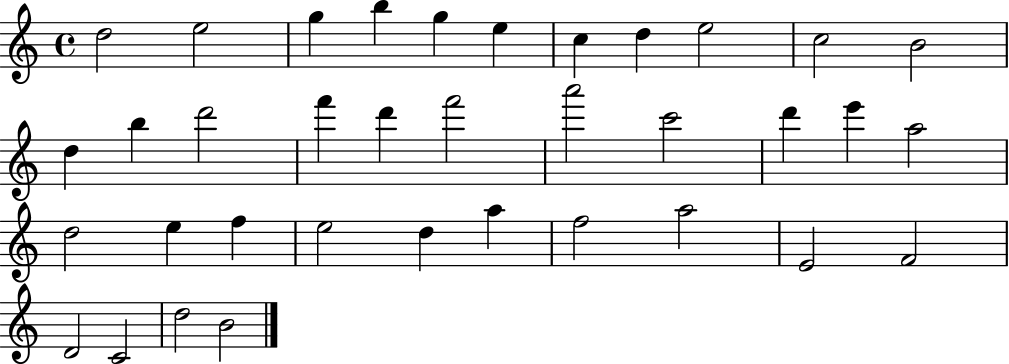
D5/h E5/h G5/q B5/q G5/q E5/q C5/q D5/q E5/h C5/h B4/h D5/q B5/q D6/h F6/q D6/q F6/h A6/h C6/h D6/q E6/q A5/h D5/h E5/q F5/q E5/h D5/q A5/q F5/h A5/h E4/h F4/h D4/h C4/h D5/h B4/h